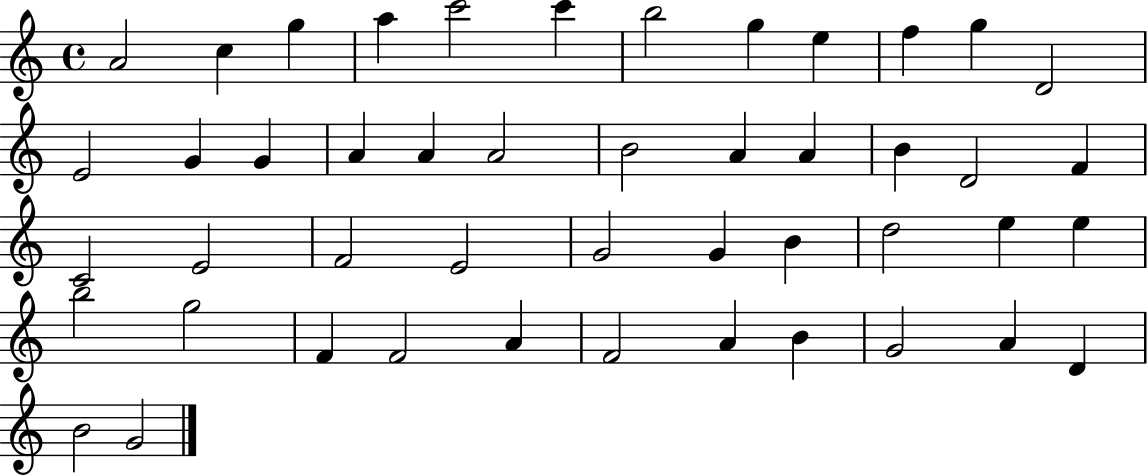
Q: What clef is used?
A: treble